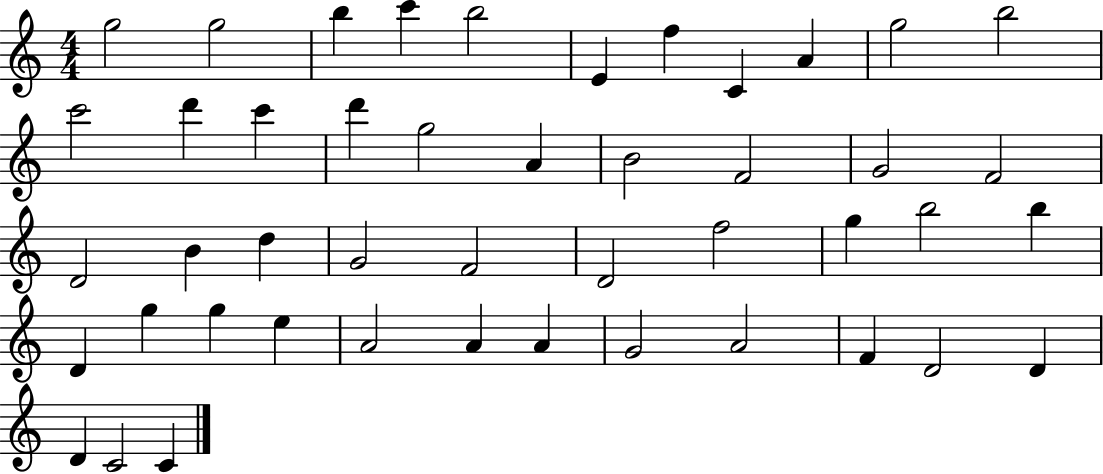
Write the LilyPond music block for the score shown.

{
  \clef treble
  \numericTimeSignature
  \time 4/4
  \key c \major
  g''2 g''2 | b''4 c'''4 b''2 | e'4 f''4 c'4 a'4 | g''2 b''2 | \break c'''2 d'''4 c'''4 | d'''4 g''2 a'4 | b'2 f'2 | g'2 f'2 | \break d'2 b'4 d''4 | g'2 f'2 | d'2 f''2 | g''4 b''2 b''4 | \break d'4 g''4 g''4 e''4 | a'2 a'4 a'4 | g'2 a'2 | f'4 d'2 d'4 | \break d'4 c'2 c'4 | \bar "|."
}